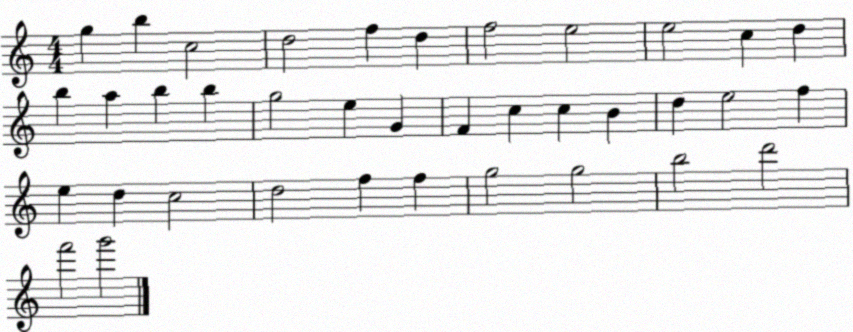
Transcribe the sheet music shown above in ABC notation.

X:1
T:
M:4/4
L:1/8
K:C
g2 b2 c4 | d4 f2 d2 | f4 e4 | e4 c2 d2 |
b2 a2 b2 b2 | g4 e2 G2 | F2 c2 c2 B2 | d2 e4 f2 |
e2 d2 c4 | d4 f2 f2 | g4 g4 | b4 d'4 |
f'4 g'4 |]